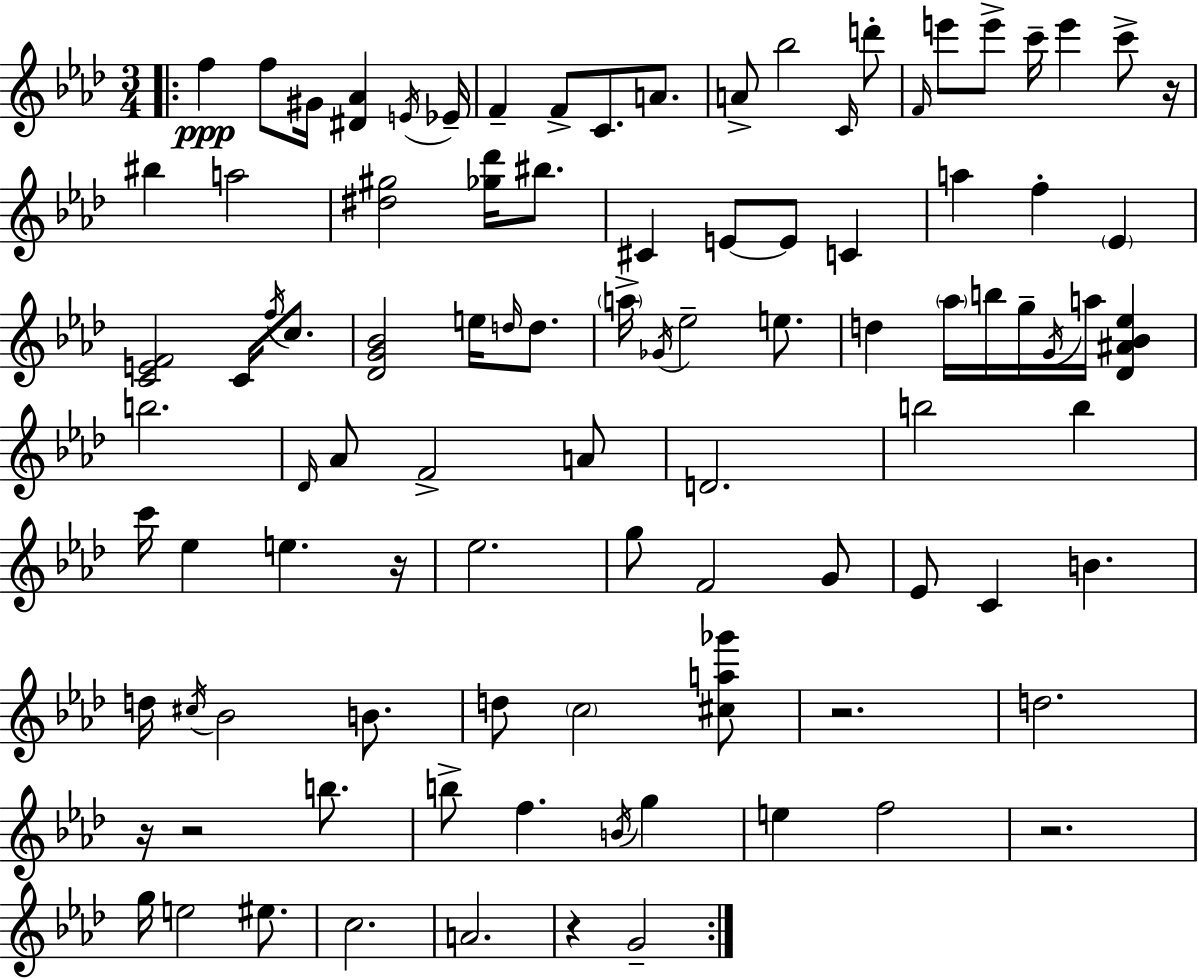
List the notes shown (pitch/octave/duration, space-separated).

F5/q F5/e G#4/s [D#4,Ab4]/q {E4/s} Eb4/s F4/q F4/e C4/e. A4/e. A4/e Bb5/h {C4/s} D6/e {F4/s} E6/e E6/e C6/s E6/q C6/e R/s B#5/q A5/h [D#5,G#5]/h [Gb5,Db6]/s B#5/e. C#4/q E4/e E4/e C4/q A5/q F5/q Eb4/q [C4,E4,F4]/h C4/s {F5/s} C5/e. [Db4,G4,Bb4]/h E5/s {D5/s} D5/e. A5/s {Gb4/s} Eb5/h E5/e. D5/q Ab5/s B5/s G5/s {G4/s} A5/s [Db4,A#4,Bb4,Eb5]/q B5/h. {Db4/s} Ab4/e F4/h A4/e D4/h. B5/h B5/q C6/s Eb5/q E5/q. R/s Eb5/h. G5/e F4/h G4/e Eb4/e C4/q B4/q. D5/s {C#5/s} Bb4/h B4/e. D5/e C5/h [C#5,A5,Gb6]/e R/h. D5/h. R/s R/h B5/e. B5/e F5/q. {B4/s} G5/q E5/q F5/h R/h. G5/s E5/h E#5/e. C5/h. A4/h. R/q G4/h